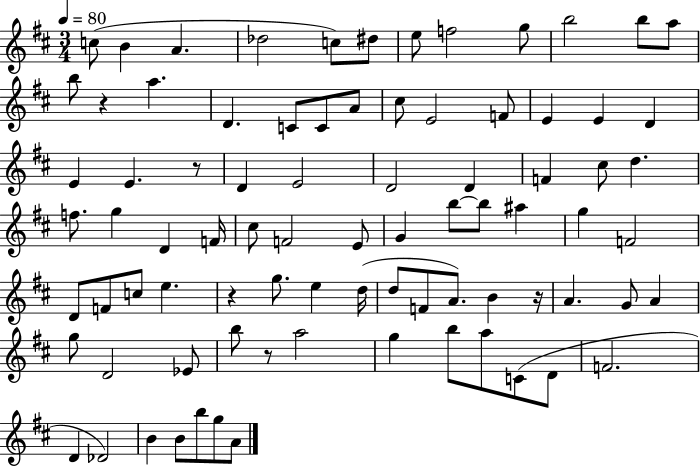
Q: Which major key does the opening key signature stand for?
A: D major